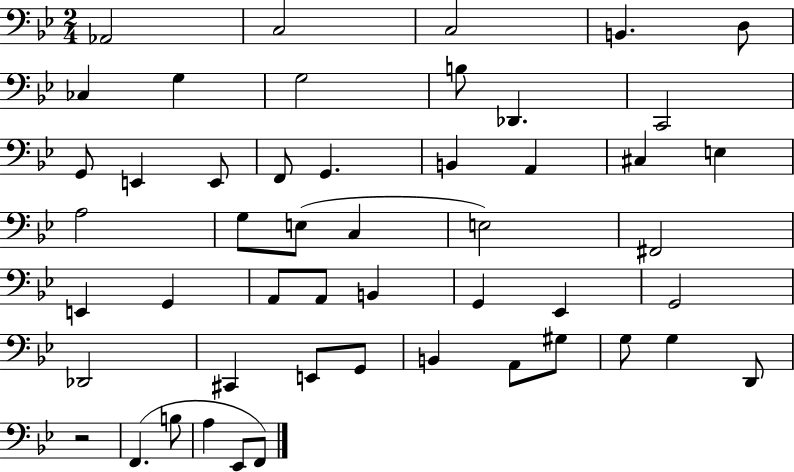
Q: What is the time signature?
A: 2/4